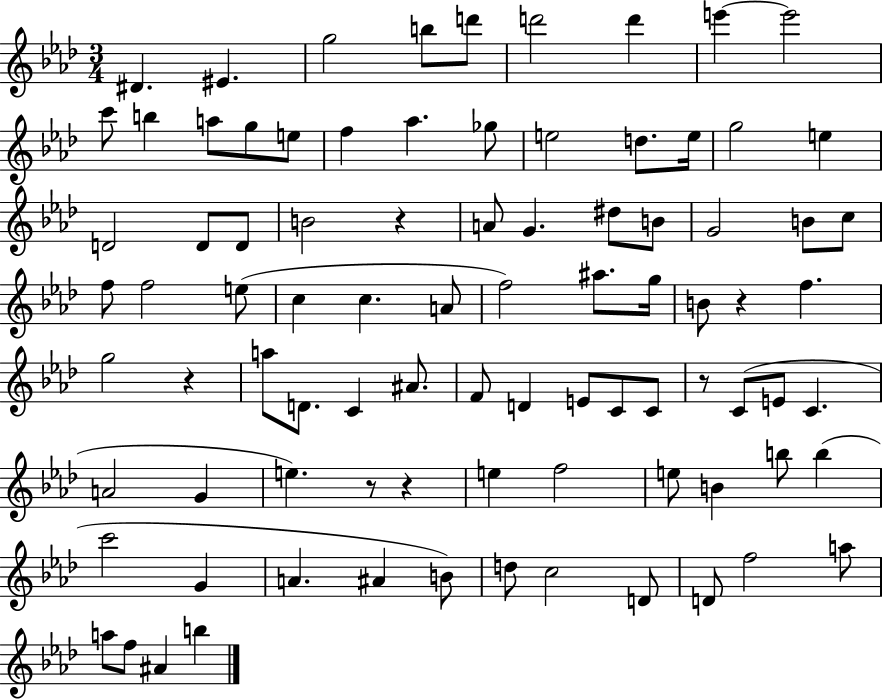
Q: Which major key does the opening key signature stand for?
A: Ab major